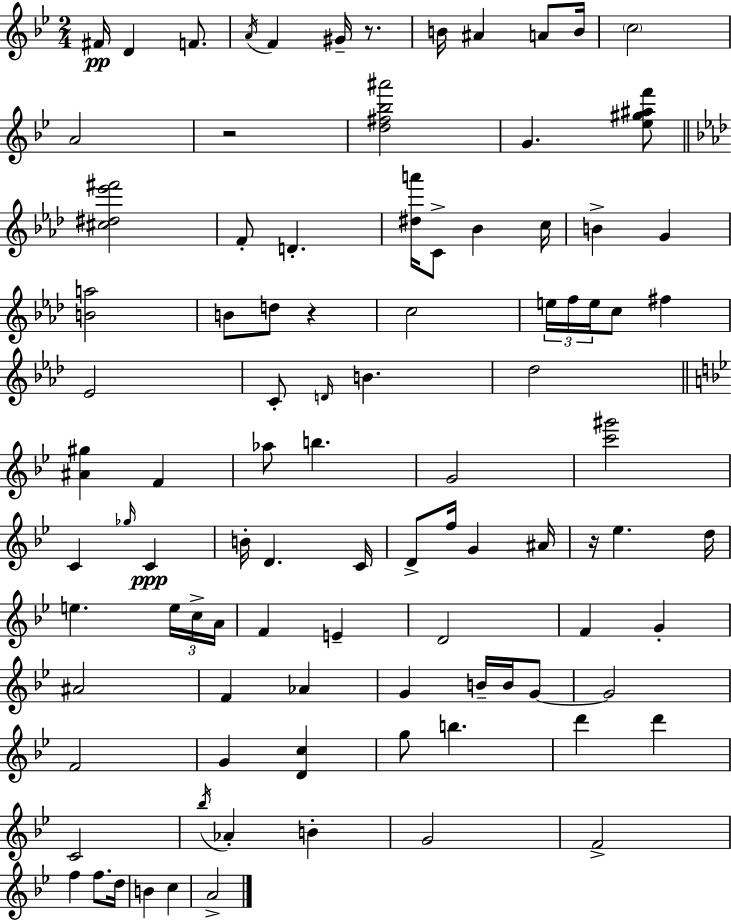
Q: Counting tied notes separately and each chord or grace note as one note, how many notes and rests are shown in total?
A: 96